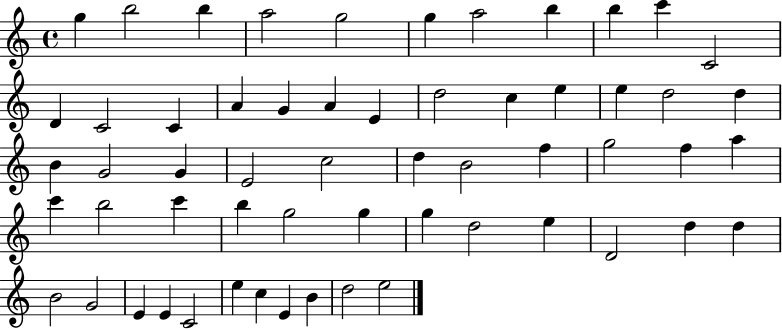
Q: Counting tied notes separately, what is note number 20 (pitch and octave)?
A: C5